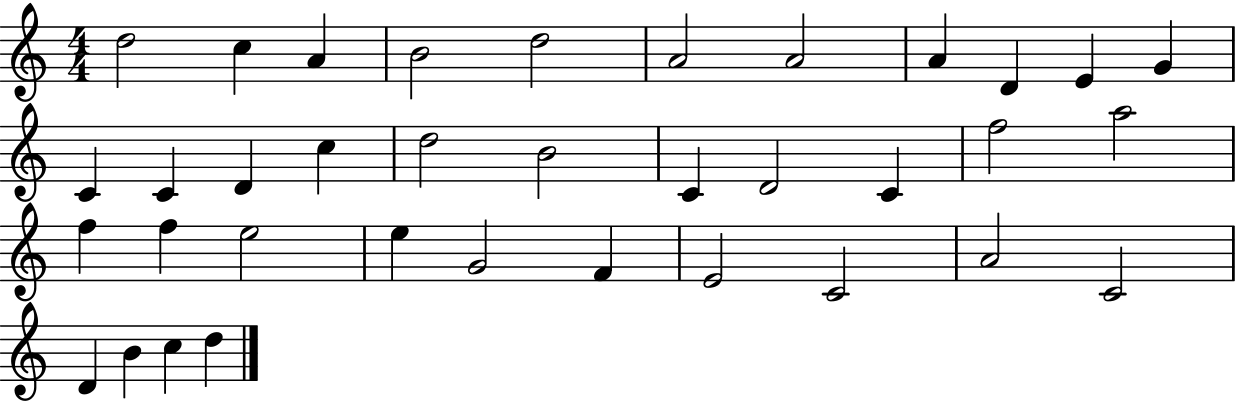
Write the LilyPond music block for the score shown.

{
  \clef treble
  \numericTimeSignature
  \time 4/4
  \key c \major
  d''2 c''4 a'4 | b'2 d''2 | a'2 a'2 | a'4 d'4 e'4 g'4 | \break c'4 c'4 d'4 c''4 | d''2 b'2 | c'4 d'2 c'4 | f''2 a''2 | \break f''4 f''4 e''2 | e''4 g'2 f'4 | e'2 c'2 | a'2 c'2 | \break d'4 b'4 c''4 d''4 | \bar "|."
}